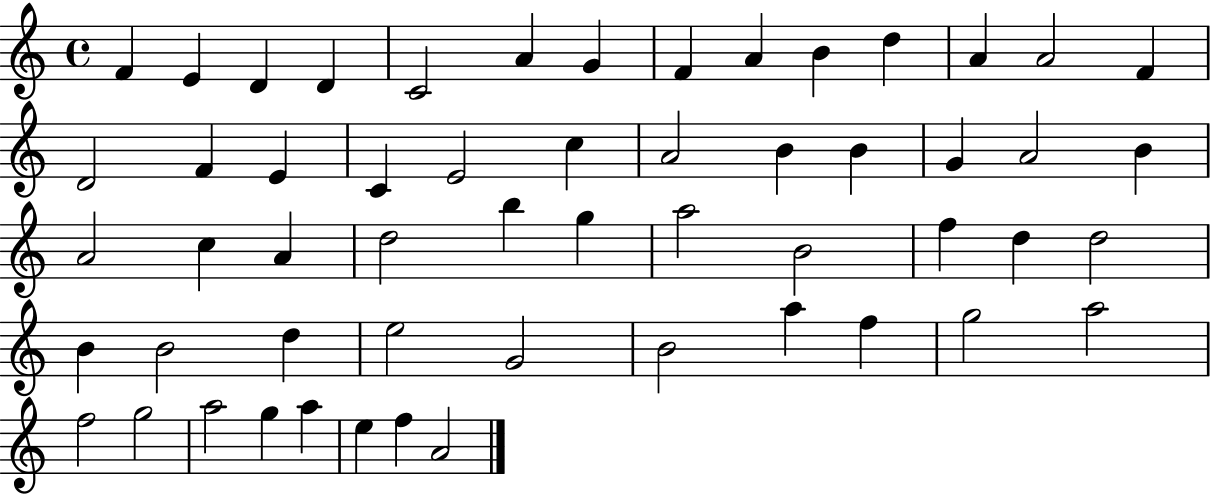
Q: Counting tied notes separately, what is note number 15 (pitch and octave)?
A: D4